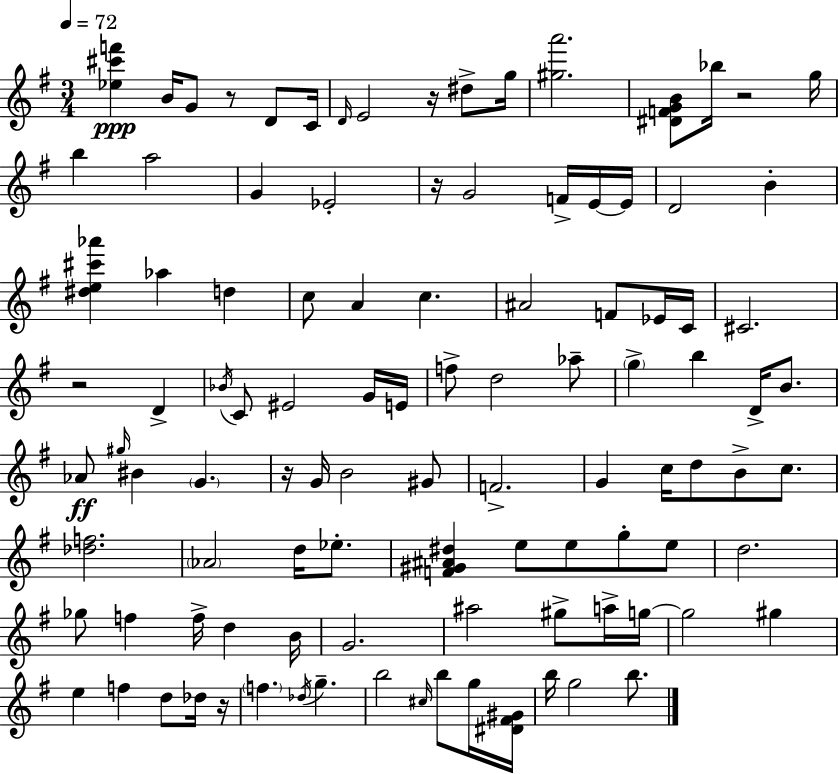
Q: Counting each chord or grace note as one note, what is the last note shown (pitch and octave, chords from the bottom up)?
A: B5